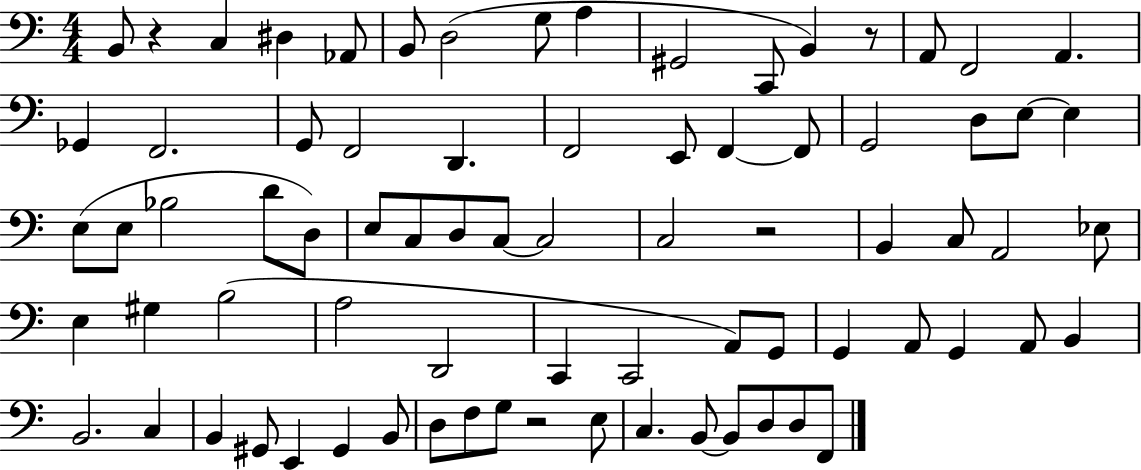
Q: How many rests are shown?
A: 4